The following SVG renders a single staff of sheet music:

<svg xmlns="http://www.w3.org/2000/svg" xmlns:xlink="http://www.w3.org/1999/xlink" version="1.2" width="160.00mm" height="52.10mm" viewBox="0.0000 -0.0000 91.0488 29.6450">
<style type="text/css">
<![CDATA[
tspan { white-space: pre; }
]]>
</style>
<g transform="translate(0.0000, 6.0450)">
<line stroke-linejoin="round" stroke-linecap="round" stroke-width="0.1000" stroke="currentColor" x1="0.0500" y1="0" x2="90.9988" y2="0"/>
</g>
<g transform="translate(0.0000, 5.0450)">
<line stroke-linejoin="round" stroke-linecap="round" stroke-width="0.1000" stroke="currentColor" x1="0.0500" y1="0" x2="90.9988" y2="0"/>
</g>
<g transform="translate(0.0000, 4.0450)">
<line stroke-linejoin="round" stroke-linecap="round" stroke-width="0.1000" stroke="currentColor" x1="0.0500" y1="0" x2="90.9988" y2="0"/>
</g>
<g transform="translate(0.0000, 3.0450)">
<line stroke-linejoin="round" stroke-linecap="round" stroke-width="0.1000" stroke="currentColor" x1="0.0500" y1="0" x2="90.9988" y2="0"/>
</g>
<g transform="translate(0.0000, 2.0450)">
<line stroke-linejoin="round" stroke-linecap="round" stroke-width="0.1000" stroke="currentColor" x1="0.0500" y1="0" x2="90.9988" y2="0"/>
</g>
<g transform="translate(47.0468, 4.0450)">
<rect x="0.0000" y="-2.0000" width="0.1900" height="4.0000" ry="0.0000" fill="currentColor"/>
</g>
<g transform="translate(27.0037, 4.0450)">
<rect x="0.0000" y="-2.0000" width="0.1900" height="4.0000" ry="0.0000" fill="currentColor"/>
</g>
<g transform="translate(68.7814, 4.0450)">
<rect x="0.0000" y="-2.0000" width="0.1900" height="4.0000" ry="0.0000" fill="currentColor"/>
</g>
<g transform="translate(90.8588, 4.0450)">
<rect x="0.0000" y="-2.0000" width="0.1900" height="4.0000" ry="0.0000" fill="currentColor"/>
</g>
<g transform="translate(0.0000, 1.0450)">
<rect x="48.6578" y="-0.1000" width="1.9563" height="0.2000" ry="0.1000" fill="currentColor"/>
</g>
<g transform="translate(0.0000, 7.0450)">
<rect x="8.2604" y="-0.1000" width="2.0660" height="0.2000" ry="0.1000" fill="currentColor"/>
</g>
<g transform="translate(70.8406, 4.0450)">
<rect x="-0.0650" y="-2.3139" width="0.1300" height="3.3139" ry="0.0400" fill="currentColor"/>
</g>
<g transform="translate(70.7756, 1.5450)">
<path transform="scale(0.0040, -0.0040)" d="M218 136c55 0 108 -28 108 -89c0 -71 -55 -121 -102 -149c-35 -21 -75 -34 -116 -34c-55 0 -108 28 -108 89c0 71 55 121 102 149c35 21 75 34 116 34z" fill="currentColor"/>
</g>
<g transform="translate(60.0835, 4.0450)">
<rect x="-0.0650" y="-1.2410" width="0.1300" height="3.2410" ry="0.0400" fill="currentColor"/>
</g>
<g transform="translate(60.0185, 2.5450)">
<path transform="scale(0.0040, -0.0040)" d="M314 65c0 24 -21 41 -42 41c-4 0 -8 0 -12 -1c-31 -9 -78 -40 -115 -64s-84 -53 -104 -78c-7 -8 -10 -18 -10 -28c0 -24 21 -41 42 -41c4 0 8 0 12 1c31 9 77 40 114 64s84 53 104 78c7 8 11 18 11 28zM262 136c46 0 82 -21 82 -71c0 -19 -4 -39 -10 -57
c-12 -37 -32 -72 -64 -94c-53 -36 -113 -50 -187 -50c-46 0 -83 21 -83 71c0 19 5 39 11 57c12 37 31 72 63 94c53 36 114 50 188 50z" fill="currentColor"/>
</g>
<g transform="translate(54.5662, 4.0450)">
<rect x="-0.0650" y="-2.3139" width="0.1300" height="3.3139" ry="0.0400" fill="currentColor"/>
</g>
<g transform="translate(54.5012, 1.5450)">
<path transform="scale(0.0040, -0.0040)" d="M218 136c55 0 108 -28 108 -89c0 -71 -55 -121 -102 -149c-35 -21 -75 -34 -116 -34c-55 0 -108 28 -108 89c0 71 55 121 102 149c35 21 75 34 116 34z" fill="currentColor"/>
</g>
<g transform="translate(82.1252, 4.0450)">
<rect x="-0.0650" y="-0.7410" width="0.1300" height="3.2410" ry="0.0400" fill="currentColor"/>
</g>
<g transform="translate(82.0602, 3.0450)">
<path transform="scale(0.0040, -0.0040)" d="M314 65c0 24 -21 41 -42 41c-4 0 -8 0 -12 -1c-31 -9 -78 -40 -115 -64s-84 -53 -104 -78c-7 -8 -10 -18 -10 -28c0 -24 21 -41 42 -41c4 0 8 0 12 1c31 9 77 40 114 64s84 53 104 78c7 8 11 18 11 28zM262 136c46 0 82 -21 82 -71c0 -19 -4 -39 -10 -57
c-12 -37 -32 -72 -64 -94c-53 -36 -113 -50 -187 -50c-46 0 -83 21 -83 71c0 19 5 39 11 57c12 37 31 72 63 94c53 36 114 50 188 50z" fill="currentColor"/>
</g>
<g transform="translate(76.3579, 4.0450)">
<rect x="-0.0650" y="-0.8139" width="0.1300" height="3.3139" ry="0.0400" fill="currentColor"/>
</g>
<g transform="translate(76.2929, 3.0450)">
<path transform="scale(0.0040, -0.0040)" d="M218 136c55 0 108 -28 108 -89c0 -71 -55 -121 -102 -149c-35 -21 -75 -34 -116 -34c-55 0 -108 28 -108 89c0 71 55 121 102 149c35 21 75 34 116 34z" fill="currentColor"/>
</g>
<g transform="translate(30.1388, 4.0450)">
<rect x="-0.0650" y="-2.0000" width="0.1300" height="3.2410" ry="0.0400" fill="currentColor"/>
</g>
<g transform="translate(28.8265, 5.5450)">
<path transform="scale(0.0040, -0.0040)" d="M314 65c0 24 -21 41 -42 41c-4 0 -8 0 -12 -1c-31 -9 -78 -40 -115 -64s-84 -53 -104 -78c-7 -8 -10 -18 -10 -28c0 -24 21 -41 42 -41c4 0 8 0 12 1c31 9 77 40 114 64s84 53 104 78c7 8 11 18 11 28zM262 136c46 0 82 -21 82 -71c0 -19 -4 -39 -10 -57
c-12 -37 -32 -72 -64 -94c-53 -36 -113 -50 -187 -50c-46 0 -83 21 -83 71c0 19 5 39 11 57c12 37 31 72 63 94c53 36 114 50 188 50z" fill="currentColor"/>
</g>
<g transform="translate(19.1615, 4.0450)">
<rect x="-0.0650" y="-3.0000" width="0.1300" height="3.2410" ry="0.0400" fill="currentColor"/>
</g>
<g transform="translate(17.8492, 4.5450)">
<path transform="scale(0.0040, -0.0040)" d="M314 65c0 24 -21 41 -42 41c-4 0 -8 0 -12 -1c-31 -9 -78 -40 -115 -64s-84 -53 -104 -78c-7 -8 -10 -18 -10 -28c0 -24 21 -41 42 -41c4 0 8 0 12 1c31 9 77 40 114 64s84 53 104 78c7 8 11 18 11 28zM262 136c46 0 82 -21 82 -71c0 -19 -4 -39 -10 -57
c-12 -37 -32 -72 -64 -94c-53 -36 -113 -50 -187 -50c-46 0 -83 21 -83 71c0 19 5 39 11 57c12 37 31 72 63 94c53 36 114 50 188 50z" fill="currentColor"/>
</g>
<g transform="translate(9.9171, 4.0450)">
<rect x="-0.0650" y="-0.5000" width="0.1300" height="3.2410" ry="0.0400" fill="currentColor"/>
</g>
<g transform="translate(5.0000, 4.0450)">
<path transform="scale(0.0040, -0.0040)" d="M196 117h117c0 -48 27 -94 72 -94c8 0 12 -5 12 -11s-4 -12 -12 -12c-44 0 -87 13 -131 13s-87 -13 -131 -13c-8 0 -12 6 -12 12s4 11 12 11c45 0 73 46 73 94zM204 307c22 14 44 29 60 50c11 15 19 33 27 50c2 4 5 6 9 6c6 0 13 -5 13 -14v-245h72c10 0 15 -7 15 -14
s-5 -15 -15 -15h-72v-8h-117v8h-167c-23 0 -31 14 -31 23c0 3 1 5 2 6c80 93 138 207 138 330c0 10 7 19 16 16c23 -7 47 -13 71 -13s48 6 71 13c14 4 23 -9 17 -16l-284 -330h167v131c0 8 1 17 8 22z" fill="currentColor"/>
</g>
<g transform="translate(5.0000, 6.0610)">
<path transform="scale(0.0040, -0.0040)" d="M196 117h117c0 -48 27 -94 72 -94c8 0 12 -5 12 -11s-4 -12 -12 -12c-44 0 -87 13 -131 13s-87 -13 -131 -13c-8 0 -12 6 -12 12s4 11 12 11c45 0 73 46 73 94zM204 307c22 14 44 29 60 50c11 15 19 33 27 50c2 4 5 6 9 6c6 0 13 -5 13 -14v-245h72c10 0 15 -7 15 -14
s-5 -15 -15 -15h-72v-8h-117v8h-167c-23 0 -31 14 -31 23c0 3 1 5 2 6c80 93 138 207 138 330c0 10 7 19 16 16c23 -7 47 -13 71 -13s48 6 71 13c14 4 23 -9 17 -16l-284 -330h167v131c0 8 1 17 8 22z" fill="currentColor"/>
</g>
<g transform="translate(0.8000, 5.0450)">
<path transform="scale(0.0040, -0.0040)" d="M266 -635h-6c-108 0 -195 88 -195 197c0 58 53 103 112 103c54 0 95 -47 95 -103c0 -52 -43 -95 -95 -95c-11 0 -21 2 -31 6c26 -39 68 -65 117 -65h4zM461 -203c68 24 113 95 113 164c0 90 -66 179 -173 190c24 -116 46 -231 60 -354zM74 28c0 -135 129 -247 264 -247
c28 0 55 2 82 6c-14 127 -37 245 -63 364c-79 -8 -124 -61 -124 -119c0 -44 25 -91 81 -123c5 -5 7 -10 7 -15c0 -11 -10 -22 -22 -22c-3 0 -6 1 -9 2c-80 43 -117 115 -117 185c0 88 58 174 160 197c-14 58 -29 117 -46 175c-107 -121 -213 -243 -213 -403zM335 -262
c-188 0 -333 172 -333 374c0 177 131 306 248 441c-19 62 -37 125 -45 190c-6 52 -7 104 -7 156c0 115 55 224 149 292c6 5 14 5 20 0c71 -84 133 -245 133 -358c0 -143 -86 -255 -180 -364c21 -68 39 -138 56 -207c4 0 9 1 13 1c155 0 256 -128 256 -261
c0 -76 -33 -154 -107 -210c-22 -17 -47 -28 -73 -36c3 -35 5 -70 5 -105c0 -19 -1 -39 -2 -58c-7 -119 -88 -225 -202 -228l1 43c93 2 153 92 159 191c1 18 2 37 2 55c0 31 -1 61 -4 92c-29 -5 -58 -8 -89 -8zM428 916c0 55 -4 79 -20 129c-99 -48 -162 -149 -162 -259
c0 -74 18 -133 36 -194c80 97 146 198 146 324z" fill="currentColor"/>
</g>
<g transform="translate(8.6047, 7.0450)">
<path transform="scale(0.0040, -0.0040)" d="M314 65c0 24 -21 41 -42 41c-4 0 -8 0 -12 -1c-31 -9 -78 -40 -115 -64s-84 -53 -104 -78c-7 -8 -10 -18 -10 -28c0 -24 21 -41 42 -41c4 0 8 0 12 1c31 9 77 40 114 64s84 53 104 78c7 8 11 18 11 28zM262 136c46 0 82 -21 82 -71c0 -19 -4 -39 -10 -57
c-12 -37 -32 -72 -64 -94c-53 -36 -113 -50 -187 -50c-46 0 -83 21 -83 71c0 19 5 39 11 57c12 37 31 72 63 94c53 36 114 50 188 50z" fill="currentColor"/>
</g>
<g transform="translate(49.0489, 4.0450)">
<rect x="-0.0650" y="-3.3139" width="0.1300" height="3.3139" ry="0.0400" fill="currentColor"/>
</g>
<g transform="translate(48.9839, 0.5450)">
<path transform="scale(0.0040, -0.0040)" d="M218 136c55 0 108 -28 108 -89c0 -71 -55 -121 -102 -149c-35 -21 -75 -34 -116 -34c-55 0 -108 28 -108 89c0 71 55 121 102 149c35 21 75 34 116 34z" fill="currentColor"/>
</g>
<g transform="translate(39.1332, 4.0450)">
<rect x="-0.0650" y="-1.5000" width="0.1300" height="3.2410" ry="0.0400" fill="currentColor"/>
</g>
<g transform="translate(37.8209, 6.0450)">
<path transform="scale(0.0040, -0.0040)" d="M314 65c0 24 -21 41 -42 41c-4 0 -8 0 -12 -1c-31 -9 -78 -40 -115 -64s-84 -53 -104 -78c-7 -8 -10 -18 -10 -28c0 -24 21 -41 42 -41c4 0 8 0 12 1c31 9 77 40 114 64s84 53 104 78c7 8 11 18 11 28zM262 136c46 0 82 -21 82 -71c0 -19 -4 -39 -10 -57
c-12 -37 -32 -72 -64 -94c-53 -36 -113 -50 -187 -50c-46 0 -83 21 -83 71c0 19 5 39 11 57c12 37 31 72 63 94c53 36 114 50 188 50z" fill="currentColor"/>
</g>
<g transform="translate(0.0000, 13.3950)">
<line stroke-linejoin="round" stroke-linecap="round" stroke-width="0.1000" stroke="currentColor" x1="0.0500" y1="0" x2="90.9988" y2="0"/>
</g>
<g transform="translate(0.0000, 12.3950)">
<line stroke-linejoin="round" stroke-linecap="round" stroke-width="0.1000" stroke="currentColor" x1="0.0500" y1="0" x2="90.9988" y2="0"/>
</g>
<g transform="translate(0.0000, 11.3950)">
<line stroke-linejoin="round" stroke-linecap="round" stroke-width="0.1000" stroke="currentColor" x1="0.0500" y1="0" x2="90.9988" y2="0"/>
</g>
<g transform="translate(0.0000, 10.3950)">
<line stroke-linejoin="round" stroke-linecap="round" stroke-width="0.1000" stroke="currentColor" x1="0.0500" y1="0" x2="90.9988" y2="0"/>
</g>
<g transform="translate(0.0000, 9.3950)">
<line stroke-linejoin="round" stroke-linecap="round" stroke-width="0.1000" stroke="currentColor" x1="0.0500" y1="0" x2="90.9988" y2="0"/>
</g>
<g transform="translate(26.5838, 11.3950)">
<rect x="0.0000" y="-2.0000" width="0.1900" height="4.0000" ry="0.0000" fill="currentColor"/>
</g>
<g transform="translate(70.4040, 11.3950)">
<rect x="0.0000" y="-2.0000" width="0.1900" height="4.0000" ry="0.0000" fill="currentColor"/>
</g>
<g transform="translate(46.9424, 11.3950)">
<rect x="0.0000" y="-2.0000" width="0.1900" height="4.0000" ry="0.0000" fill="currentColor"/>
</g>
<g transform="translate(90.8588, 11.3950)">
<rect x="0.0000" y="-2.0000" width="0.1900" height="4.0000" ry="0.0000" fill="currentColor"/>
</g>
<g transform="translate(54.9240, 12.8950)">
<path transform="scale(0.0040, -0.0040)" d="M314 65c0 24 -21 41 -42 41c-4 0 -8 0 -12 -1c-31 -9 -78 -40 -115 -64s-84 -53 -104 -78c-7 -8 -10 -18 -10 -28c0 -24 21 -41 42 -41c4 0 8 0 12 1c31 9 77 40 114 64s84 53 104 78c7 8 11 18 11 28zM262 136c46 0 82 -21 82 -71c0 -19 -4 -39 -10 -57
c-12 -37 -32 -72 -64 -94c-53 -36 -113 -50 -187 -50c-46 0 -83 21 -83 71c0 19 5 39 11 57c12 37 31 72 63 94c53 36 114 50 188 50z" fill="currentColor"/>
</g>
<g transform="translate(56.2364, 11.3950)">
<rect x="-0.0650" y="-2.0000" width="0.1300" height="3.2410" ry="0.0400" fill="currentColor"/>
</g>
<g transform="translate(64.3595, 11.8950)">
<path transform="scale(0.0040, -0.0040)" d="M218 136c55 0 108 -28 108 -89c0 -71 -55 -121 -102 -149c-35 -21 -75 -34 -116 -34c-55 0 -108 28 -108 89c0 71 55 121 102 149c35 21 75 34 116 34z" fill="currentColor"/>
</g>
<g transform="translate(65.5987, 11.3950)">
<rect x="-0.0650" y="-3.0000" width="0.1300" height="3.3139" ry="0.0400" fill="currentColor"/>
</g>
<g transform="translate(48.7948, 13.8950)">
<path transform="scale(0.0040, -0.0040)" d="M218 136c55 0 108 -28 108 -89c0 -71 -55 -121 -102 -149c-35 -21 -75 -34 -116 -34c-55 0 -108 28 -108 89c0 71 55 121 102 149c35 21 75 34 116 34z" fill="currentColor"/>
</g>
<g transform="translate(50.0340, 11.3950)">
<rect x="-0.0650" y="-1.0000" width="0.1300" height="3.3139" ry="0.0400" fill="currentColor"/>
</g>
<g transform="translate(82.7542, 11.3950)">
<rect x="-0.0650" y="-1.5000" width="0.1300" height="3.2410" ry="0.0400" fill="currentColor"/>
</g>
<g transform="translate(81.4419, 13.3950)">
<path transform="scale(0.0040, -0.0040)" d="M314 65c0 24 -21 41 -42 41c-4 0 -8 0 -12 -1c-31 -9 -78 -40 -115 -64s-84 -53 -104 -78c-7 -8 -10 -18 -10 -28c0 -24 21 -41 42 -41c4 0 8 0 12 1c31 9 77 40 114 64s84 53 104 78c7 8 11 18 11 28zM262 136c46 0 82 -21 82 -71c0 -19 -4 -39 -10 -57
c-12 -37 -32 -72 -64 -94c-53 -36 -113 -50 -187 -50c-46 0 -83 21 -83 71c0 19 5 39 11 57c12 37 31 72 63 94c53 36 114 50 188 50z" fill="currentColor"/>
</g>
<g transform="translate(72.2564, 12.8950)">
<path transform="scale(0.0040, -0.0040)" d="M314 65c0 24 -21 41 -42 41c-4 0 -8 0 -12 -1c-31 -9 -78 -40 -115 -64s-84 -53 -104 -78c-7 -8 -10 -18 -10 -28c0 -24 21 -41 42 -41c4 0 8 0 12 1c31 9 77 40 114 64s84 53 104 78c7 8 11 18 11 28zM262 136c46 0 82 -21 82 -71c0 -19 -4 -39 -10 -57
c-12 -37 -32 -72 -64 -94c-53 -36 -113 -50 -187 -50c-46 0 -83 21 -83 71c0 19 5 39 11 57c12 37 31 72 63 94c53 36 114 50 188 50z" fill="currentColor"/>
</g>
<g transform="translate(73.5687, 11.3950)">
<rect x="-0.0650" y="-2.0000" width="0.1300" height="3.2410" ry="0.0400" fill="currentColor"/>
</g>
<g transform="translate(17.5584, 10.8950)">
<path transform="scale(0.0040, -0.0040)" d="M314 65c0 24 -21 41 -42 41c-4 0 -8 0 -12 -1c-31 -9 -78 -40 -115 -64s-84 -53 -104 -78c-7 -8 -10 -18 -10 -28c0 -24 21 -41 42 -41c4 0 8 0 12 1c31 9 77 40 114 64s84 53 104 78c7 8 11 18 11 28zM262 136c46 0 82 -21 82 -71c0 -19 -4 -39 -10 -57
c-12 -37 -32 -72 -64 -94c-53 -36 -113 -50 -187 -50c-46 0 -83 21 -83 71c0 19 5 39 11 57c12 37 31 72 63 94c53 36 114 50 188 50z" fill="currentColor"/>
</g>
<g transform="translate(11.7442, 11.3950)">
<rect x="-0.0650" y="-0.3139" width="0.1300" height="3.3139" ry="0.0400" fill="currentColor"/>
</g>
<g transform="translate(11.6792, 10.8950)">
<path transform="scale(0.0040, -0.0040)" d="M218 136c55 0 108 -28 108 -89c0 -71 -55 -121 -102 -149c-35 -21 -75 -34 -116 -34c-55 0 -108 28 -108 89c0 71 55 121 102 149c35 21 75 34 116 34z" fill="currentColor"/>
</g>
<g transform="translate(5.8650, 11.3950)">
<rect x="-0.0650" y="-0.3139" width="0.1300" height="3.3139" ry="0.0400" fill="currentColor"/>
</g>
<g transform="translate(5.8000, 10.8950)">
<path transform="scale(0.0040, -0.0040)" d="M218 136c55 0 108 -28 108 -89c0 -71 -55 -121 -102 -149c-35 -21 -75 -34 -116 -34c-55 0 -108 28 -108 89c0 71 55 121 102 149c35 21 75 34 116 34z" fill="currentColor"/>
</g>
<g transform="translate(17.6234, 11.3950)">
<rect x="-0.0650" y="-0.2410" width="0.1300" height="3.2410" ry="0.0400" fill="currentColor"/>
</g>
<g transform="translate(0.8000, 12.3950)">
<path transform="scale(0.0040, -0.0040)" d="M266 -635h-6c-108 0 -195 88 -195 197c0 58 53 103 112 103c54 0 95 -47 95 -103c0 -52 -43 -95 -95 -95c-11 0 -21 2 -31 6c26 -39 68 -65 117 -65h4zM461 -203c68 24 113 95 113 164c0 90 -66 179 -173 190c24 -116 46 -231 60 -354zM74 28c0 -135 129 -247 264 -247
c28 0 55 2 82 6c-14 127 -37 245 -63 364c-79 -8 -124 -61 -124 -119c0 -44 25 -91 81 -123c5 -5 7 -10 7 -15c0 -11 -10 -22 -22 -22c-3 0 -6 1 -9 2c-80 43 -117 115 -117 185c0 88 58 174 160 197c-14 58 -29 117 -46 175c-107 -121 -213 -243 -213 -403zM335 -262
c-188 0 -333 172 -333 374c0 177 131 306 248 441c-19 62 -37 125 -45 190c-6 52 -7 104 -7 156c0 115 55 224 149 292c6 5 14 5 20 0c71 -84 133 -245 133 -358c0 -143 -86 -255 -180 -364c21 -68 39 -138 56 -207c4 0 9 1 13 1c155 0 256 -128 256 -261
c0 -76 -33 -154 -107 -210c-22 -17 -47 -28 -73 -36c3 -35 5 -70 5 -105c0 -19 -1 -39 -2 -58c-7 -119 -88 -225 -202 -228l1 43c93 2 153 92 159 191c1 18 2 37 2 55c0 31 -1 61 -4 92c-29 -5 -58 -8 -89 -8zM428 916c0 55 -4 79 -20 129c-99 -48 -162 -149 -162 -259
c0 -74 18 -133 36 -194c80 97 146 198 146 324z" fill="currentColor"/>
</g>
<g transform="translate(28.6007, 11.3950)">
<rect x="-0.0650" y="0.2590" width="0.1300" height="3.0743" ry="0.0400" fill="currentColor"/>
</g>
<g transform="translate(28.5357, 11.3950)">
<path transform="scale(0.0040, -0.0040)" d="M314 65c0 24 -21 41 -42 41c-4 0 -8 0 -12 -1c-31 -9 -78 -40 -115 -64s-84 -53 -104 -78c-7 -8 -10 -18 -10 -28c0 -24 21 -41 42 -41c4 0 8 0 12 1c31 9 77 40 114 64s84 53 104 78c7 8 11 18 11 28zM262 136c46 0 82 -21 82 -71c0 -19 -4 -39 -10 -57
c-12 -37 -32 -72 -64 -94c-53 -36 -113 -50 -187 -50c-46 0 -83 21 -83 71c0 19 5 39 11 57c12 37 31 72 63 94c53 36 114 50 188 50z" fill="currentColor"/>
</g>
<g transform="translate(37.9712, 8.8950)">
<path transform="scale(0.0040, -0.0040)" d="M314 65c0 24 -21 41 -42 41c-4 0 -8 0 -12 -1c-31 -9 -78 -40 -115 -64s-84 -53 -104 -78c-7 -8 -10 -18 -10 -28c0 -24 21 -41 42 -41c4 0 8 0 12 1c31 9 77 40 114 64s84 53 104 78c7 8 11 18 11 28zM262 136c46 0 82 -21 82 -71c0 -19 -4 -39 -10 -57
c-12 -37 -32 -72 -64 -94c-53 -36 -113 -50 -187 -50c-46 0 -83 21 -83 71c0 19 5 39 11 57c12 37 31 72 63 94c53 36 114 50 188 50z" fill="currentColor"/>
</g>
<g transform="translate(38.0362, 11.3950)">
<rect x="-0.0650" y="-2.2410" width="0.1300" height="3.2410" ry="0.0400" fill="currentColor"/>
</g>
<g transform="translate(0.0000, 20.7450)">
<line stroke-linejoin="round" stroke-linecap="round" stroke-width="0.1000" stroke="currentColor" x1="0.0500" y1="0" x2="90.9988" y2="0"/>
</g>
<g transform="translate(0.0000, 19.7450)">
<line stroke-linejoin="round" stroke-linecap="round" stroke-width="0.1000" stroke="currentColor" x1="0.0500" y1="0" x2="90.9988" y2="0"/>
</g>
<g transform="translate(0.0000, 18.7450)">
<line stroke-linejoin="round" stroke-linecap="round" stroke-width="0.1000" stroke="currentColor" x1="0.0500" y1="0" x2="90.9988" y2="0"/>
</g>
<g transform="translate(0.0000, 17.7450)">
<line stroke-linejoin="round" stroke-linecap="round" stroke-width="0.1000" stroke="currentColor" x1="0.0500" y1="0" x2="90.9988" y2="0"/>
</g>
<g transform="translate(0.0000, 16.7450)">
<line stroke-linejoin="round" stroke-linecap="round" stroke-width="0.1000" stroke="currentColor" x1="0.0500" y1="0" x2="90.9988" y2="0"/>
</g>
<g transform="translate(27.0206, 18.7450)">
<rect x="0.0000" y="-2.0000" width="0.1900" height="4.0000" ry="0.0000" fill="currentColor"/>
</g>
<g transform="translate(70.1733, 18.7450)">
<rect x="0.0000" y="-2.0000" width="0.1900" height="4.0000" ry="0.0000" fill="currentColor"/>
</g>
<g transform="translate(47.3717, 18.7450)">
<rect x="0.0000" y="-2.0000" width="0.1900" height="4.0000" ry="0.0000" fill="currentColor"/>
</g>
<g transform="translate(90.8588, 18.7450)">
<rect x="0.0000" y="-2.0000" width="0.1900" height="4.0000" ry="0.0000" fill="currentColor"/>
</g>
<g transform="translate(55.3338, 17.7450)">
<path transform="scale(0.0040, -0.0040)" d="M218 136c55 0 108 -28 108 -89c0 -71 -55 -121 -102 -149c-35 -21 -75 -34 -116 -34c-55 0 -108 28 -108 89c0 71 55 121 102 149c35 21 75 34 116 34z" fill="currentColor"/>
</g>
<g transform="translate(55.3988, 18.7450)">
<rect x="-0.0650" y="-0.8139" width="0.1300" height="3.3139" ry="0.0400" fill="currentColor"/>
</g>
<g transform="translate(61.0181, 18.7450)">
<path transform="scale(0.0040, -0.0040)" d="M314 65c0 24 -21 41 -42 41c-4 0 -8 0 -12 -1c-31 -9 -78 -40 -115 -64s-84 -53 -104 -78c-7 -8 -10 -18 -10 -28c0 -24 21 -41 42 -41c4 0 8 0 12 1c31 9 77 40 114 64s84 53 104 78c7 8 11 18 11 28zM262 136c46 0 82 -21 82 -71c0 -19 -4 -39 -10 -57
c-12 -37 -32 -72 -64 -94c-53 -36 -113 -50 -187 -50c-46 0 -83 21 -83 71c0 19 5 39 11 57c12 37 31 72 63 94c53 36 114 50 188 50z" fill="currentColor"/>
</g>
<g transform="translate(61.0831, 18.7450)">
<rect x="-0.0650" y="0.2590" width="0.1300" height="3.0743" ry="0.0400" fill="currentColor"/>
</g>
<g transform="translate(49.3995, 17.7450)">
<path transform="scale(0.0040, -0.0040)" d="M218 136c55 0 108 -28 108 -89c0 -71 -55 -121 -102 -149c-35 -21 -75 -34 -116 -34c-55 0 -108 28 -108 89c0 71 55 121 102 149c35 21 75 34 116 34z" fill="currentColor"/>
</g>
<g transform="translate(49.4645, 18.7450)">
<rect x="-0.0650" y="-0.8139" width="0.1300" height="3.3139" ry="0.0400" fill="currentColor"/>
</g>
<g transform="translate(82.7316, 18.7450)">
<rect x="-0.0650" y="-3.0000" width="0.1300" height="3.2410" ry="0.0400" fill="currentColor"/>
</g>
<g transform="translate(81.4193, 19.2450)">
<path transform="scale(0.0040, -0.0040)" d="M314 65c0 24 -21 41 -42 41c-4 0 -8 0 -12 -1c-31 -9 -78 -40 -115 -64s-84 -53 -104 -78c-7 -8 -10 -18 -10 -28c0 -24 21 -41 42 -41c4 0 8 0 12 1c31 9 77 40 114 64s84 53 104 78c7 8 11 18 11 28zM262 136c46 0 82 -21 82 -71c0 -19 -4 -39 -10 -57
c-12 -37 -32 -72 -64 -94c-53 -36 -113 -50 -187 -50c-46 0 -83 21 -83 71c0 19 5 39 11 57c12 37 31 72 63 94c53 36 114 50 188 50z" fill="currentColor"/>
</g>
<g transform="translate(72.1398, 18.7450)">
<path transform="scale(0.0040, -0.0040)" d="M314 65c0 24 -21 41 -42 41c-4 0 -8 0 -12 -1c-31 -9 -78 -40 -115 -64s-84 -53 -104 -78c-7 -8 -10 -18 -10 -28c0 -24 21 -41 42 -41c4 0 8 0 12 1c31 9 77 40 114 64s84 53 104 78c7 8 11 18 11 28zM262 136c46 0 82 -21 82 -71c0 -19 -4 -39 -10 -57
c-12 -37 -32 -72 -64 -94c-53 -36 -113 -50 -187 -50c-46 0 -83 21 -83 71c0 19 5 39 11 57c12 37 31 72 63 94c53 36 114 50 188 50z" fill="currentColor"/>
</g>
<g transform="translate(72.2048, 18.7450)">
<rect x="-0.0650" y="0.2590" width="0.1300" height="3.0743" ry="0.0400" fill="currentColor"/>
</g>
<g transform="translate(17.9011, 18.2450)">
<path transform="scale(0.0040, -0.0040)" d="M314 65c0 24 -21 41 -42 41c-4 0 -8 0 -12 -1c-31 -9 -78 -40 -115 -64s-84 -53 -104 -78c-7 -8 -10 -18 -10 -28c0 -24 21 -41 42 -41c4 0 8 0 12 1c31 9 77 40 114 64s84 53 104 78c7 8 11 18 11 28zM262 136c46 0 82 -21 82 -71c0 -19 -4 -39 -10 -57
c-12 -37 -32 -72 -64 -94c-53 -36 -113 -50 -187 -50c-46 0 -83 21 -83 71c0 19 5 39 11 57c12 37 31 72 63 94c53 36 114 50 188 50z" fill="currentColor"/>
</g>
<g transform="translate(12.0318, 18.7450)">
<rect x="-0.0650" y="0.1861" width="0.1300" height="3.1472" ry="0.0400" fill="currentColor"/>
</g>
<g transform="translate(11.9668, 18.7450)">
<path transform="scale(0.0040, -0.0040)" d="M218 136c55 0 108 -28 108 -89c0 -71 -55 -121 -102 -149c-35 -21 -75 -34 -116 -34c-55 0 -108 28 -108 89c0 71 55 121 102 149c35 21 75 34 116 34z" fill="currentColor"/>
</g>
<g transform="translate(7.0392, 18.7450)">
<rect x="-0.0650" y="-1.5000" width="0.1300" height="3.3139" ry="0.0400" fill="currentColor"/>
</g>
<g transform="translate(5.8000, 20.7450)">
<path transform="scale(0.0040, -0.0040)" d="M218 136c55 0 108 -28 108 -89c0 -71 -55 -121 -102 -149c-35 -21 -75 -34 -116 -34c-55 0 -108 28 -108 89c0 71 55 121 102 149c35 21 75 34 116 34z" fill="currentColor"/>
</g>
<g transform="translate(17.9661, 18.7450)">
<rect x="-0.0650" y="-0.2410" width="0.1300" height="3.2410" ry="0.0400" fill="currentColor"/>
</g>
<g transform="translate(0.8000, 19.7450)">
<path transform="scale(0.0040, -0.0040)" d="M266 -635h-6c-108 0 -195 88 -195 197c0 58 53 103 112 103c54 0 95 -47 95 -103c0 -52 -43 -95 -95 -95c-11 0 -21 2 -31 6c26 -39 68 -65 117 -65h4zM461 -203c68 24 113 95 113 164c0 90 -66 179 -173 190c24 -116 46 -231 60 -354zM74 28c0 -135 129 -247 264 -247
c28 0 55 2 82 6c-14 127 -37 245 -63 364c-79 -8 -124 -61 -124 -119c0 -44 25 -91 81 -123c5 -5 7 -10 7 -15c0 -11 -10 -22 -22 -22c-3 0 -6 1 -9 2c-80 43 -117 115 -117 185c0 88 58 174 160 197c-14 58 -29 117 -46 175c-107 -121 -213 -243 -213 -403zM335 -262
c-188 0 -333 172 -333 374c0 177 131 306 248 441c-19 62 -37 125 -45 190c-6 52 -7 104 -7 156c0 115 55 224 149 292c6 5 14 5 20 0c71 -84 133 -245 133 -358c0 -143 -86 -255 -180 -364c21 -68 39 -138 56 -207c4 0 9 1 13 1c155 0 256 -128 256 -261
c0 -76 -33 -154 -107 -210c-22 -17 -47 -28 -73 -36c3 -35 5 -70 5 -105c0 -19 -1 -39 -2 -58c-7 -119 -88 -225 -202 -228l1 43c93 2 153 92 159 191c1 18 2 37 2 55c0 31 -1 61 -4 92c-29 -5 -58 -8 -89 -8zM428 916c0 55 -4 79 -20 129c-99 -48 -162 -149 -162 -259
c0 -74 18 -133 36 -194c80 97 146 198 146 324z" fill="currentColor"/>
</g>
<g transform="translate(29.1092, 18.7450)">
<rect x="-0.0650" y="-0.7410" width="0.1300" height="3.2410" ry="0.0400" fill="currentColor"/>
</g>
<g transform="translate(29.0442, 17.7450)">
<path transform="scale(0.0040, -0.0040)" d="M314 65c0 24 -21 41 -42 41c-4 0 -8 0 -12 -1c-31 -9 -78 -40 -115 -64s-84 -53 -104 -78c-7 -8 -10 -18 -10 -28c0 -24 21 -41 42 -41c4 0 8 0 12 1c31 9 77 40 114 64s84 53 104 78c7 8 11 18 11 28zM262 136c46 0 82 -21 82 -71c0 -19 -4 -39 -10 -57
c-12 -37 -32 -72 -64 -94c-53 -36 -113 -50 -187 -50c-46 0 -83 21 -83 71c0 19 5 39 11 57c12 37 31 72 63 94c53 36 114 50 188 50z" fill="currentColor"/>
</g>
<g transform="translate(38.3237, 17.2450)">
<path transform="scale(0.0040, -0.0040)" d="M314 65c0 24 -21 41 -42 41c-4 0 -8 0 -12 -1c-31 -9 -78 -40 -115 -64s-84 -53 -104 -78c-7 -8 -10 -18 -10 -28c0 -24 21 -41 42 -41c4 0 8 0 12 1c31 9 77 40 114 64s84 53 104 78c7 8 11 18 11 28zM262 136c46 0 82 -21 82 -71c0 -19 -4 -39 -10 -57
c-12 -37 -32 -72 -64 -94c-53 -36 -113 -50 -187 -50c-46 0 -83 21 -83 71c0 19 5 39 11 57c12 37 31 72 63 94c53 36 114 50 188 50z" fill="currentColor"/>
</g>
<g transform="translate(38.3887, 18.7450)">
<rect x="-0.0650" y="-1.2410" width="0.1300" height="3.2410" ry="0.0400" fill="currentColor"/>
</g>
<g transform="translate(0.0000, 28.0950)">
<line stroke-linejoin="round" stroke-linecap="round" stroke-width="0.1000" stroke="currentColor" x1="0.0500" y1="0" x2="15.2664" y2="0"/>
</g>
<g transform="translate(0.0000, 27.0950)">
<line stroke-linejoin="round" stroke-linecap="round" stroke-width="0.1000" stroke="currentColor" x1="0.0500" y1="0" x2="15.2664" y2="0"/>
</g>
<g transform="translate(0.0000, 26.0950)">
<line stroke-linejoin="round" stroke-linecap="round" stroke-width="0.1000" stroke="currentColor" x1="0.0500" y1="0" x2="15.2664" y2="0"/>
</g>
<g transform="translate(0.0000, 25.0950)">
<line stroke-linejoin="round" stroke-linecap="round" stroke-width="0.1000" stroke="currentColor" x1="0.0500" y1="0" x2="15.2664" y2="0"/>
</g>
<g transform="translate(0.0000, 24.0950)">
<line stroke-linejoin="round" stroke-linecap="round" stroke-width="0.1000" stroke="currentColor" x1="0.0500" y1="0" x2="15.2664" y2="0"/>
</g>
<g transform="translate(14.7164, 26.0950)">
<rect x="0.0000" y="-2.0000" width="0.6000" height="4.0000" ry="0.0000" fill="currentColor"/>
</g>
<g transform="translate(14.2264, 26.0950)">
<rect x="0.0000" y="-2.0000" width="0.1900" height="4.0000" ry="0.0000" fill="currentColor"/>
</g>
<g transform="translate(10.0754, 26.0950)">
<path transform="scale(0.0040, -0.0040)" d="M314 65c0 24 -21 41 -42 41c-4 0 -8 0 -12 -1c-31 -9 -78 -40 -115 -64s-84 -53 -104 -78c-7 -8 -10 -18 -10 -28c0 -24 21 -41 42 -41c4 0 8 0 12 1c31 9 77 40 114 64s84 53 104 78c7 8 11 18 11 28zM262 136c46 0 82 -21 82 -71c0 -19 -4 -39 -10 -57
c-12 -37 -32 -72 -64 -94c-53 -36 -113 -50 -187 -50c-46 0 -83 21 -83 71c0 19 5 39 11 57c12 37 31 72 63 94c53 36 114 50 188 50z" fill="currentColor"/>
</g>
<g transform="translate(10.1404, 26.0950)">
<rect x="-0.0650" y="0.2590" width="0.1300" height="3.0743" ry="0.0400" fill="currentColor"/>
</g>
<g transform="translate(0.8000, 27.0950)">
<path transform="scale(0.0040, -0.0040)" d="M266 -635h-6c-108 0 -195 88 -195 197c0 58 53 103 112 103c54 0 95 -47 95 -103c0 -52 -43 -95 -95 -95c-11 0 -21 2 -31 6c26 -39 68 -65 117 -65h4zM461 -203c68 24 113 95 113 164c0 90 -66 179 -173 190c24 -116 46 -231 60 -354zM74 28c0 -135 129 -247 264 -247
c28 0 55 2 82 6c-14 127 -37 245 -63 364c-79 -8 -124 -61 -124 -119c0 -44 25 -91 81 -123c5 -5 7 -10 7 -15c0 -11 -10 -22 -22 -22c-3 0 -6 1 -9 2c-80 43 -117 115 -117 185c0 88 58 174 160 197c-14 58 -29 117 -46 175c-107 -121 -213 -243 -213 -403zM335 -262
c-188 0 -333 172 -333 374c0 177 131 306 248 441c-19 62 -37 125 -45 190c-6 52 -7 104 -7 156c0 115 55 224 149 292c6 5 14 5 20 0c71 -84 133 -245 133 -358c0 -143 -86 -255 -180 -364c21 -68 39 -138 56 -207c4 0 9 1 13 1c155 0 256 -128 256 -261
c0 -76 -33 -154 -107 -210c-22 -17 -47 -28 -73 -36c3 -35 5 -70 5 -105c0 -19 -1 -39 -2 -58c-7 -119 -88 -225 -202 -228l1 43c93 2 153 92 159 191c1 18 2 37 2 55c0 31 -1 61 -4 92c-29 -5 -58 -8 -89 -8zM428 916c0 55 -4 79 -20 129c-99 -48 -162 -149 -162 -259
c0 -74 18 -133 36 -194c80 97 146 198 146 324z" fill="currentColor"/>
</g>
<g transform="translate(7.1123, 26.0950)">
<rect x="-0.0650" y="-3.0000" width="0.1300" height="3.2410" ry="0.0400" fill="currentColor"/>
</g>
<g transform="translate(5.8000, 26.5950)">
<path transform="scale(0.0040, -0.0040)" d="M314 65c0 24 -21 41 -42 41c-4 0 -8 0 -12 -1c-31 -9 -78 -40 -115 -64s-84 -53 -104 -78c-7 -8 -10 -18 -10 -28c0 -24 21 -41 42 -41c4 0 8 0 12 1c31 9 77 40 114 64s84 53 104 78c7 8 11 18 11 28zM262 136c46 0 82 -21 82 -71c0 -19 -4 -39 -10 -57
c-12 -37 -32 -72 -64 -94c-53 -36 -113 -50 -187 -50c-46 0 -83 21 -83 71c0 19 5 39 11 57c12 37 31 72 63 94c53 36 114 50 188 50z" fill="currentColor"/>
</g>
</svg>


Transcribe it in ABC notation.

X:1
T:
M:4/4
L:1/8
K:C
C4 A4 | F4 E4 | b2 g2 e4 | g2 d2 d4 |
c2 c2 c4 | B4 g4 | D2 F4 A2 | F4 E4 |
E2 B2 c4 | d4 e4 | d2 d2 B4 | B4 A4 |
A4 B4 |]